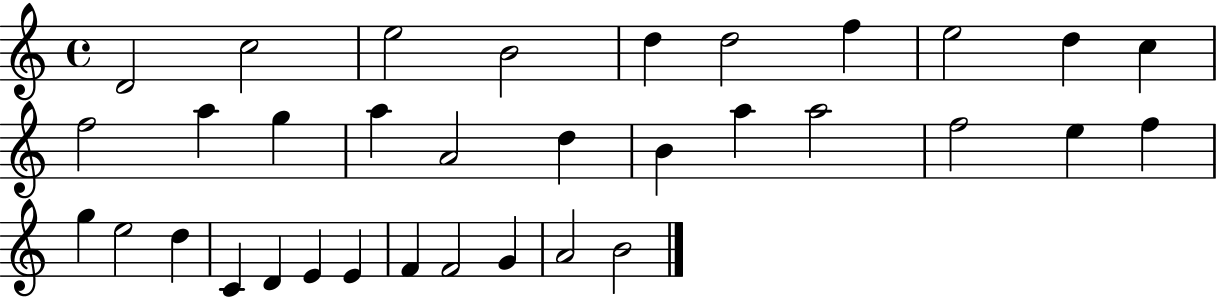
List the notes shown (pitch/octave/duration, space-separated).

D4/h C5/h E5/h B4/h D5/q D5/h F5/q E5/h D5/q C5/q F5/h A5/q G5/q A5/q A4/h D5/q B4/q A5/q A5/h F5/h E5/q F5/q G5/q E5/h D5/q C4/q D4/q E4/q E4/q F4/q F4/h G4/q A4/h B4/h